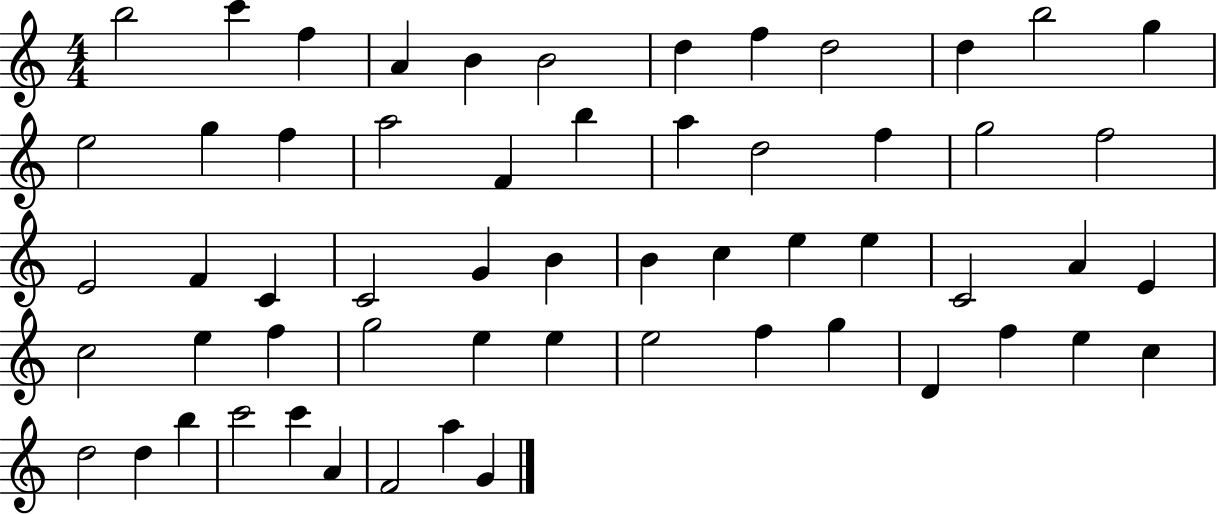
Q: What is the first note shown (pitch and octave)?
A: B5